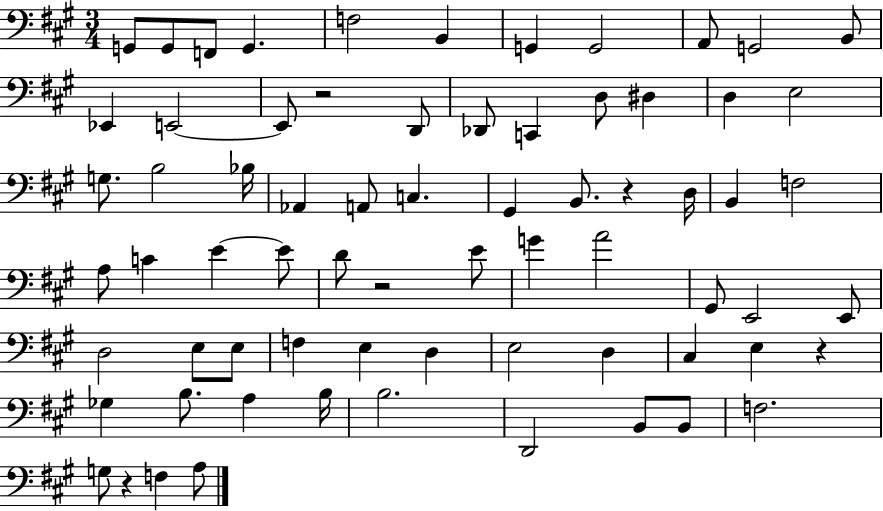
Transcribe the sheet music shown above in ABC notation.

X:1
T:
M:3/4
L:1/8
K:A clef=bass
=G,, =G,, =F,, =G,,3 | =F,4 B,,2 | =G,,2 =G,,4 | A,, =G,,4 B,, |
_E,,2 =E,,4- | E,, z4 D,, | _D,, =C,,2 =D, ^D,2 | D,2 E,4 |
=G,3/2 B,4 _B,/2 | _A,,2 =A,, =C,3 | G,,2 B,,3/2 z2 D,/2 | B,,2 =F,4 |
A, =C2 E2- E | D z4 E | =G2 A4 | G,, E,,4 E,, |
D,4 E, E, | =F,2 E,2 D,2 | E,4 D,2 | C,2 E,2 z2 |
_G,2 B,3/2 A,2 B,/2 | B,6 | D,,4 B,, B,, | =F,6 |
=G, z2 =F,2 A, |]